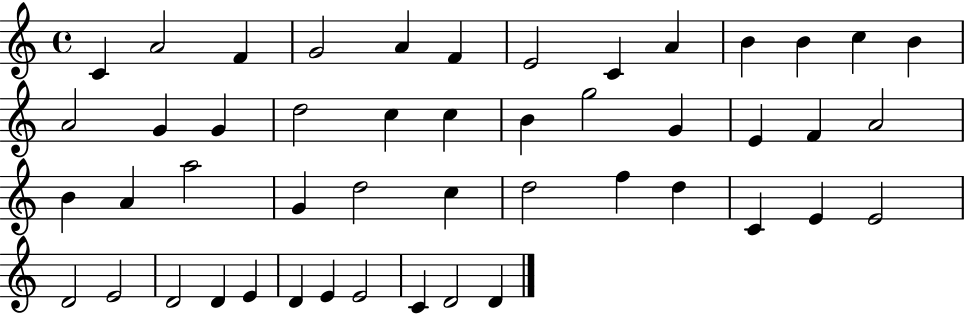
C4/q A4/h F4/q G4/h A4/q F4/q E4/h C4/q A4/q B4/q B4/q C5/q B4/q A4/h G4/q G4/q D5/h C5/q C5/q B4/q G5/h G4/q E4/q F4/q A4/h B4/q A4/q A5/h G4/q D5/h C5/q D5/h F5/q D5/q C4/q E4/q E4/h D4/h E4/h D4/h D4/q E4/q D4/q E4/q E4/h C4/q D4/h D4/q